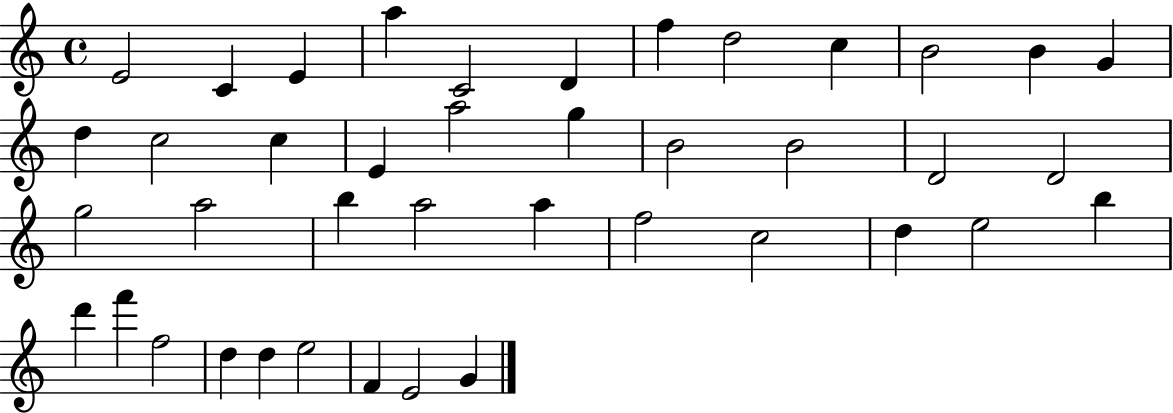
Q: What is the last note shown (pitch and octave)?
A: G4